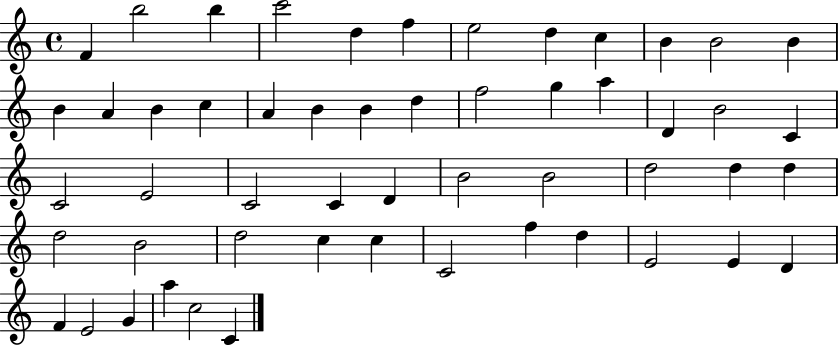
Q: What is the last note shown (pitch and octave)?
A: C4